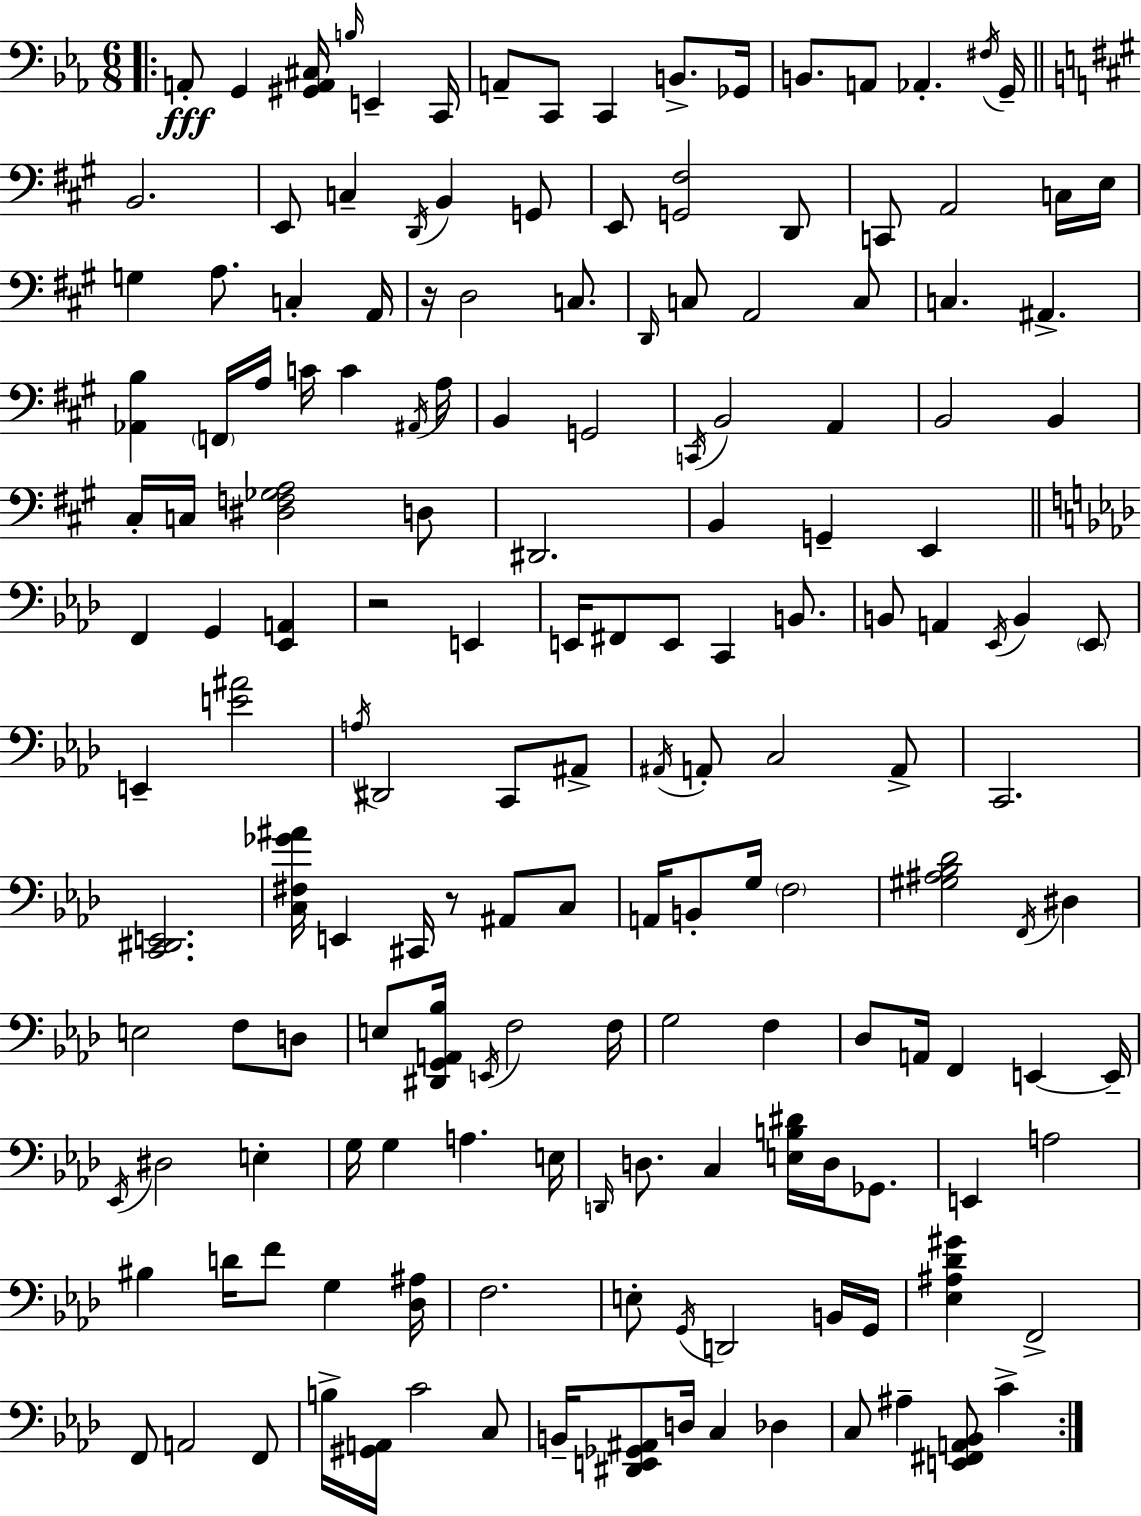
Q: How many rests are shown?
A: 3